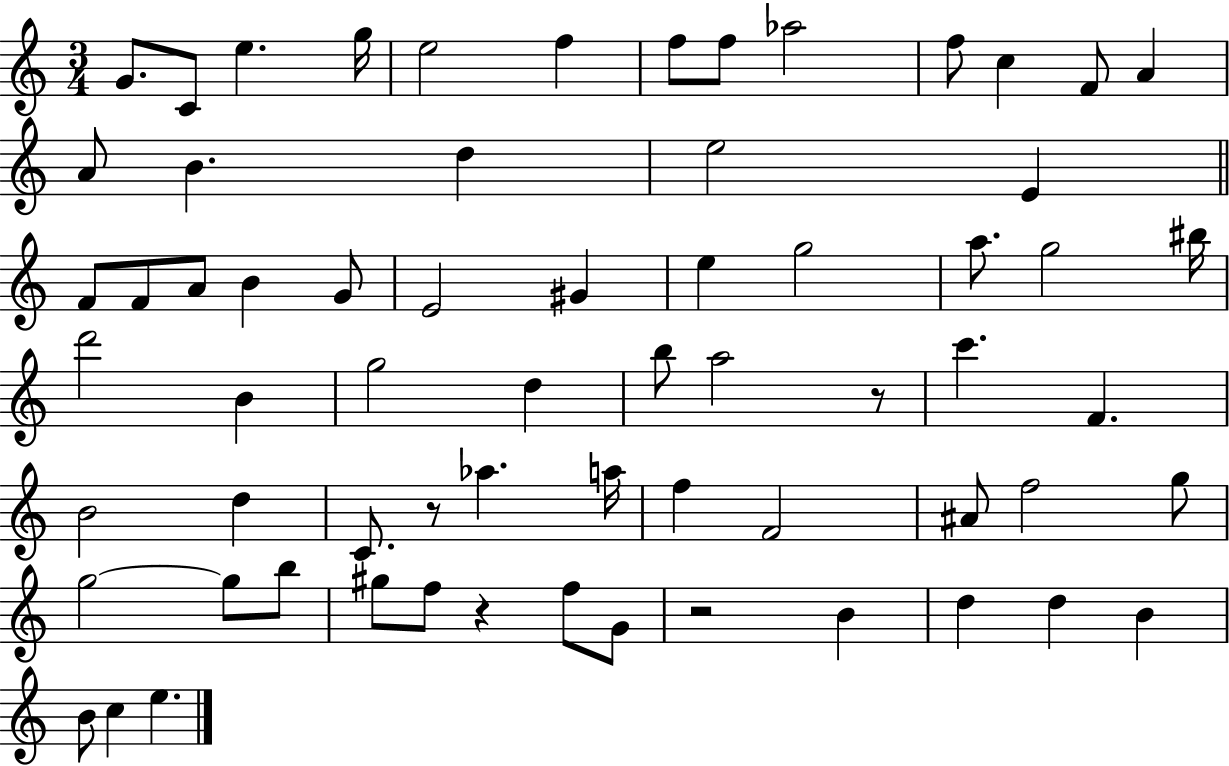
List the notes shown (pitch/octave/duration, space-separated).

G4/e. C4/e E5/q. G5/s E5/h F5/q F5/e F5/e Ab5/h F5/e C5/q F4/e A4/q A4/e B4/q. D5/q E5/h E4/q F4/e F4/e A4/e B4/q G4/e E4/h G#4/q E5/q G5/h A5/e. G5/h B#5/s D6/h B4/q G5/h D5/q B5/e A5/h R/e C6/q. F4/q. B4/h D5/q C4/e. R/e Ab5/q. A5/s F5/q F4/h A#4/e F5/h G5/e G5/h G5/e B5/e G#5/e F5/e R/q F5/e G4/e R/h B4/q D5/q D5/q B4/q B4/e C5/q E5/q.